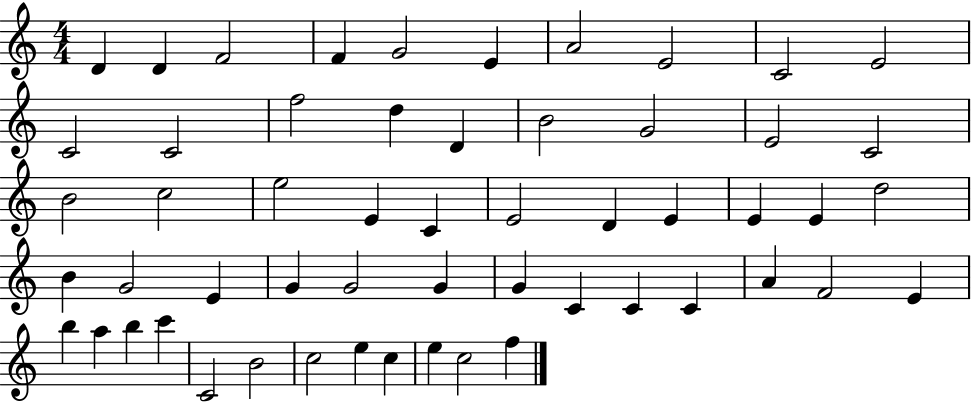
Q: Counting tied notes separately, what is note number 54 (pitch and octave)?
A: C5